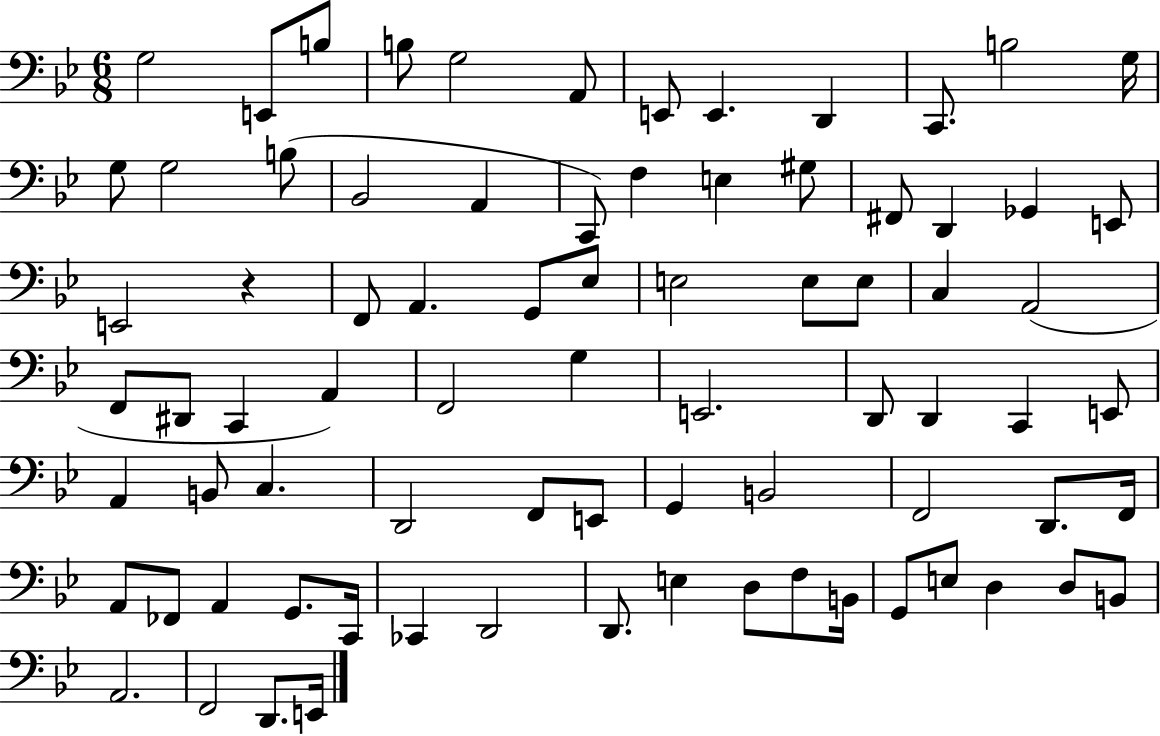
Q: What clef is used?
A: bass